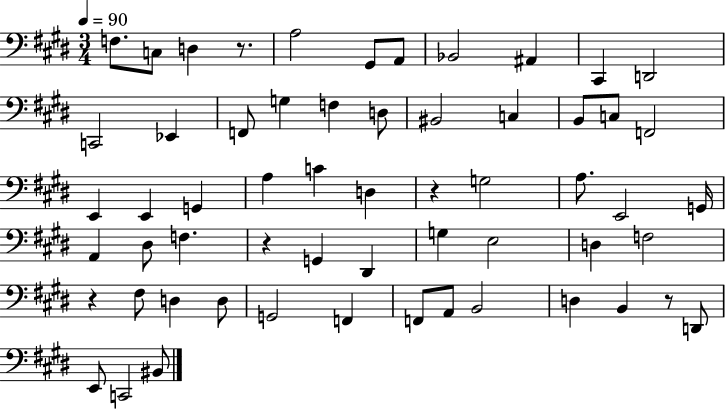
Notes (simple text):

F3/e. C3/e D3/q R/e. A3/h G#2/e A2/e Bb2/h A#2/q C#2/q D2/h C2/h Eb2/q F2/e G3/q F3/q D3/e B#2/h C3/q B2/e C3/e F2/h E2/q E2/q G2/q A3/q C4/q D3/q R/q G3/h A3/e. E2/h G2/s A2/q D#3/e F3/q. R/q G2/q D#2/q G3/q E3/h D3/q F3/h R/q F#3/e D3/q D3/e G2/h F2/q F2/e A2/e B2/h D3/q B2/q R/e D2/e E2/e C2/h B#2/e